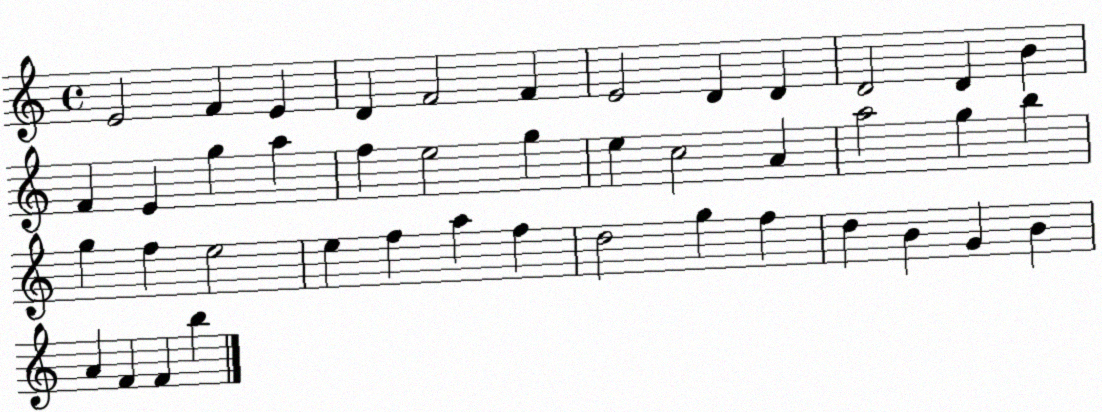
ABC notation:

X:1
T:
M:C
L:1/8
K:C
E4 F2 E2 | D2 F4 F2 | E4 D2 D2 | D4 D2 B2 |
F2 E2 g2 a2 | f2 e4 g2 | e2 c4 A2 | a4 g2 b2 |
g2 f2 e4 | e2 f2 a2 f2 | d4 g2 f2 | d2 B2 G2 B2 |
A2 F2 F2 b2 |]